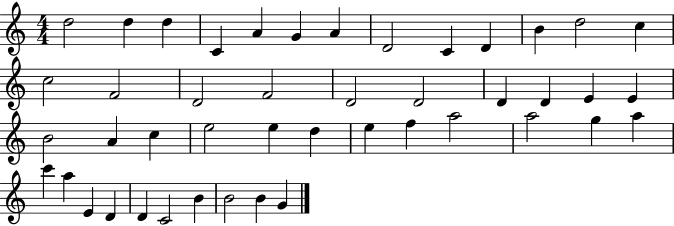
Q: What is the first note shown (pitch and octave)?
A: D5